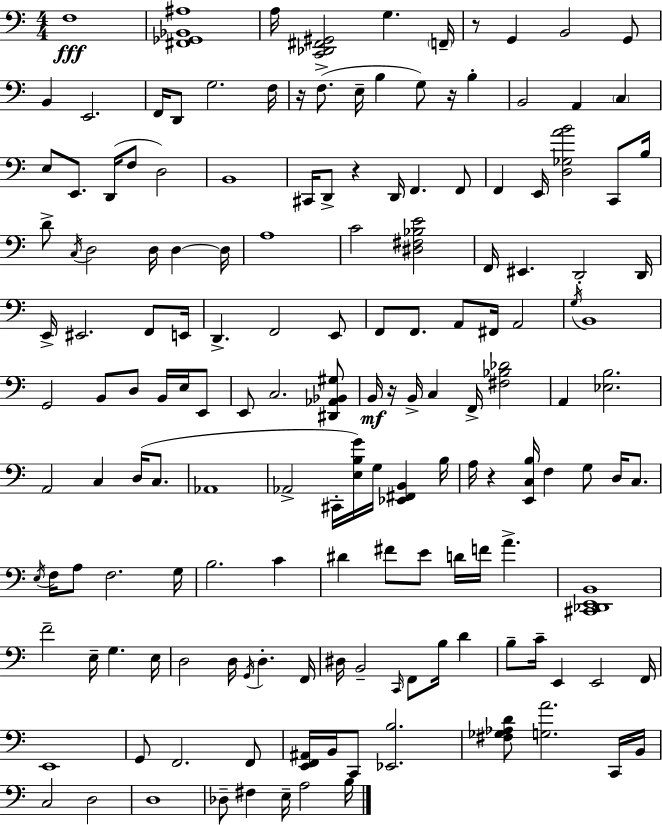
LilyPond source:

{
  \clef bass
  \numericTimeSignature
  \time 4/4
  \key c \major
  f1\fff | <fis, ges, bes, ais>1 | a16 <c, des, fis, gis,>2 g4. \parenthesize f,16-- | r8 g,4 b,2 g,8 | \break b,4 e,2. | f,16 d,8 g2. f16 | r16 f8.->( e16-- b4 g8) r16 b4-. | b,2 a,4 \parenthesize c4 | \break e8 e,8. d,16( f8 d2) | b,1 | cis,16 d,8-> r4 d,16 f,4. f,8 | f,4 e,16 <d ges a' b'>2 c,8 b16 | \break d'8-> \acciaccatura { c16 } d2 d16 d4~ d16 | a1 | c'2 <dis fis bes e'>2 | f,16 eis,4. d,2-. d,16 | \break e,16-> eis,2. f,8 e,16 | d,4.-> f,2 e,8 | f,8 f,8. a,8 fis,16 a,2 | \acciaccatura { g16 } b,1 | \break g,2 b,8 d8 b,16 e16 e,8 | e,8 c2. <dis, aes, bes, gis>8 | b,16\mf r16 b,16-> c4 f,16-> <fis bes des'>2 | a,4 <ees b>2. | \break a,2 c4 d16( c8. | aes,1 | aes,2-> cis,16-. <e b g'>16) g16 <ees, fis, b,>4 b16 | a16 r4 <e, c b>16 f4 g8 d16 c8. | \break \acciaccatura { e16 } f16 a8 f2. g16 | b2. c'4 | dis'4 fis'8 e'8 d'16 f'16 a'4.-> | <cis, des, e, b,>1 | \break f'2-- e16-- g4. e16 | d2 d16 \acciaccatura { g,16 } d4.-. f,16 | dis16 b,2-- \grace { c,16 } f,8 b16 d'4 | b8-- c'16-- e,4 e,2 f,16 | \break e,1 | g,8 f,2. f,8 | <e, f, ais,>16 b,16 c,8 <ees, b>2. | <fis ges aes d'>8 <g a'>2. c,16 b,16 | \break c2 d2 | d1 | des8-- fis4 e16-- a2 b16 | \bar "|."
}